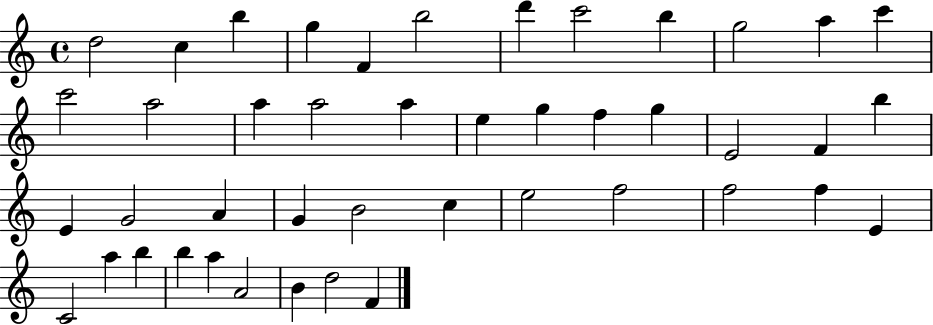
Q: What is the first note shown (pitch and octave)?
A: D5